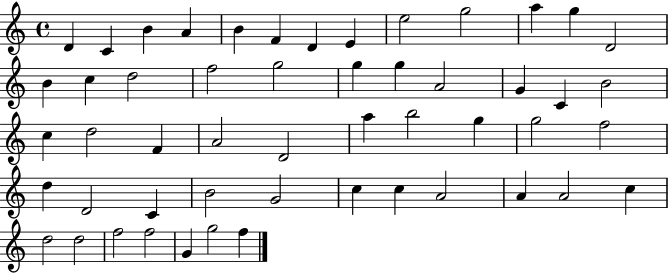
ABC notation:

X:1
T:
M:C
L:1/8
K:C
D2 C2 B2 A2 | B2 F2 D2 E2 | e4 g4 | a2 g2 D4 |
B2 c2 d4 | f4 g4 | g2 g2 A4 | G2 C2 B4 |
c2 d4 F2 | A4 D4 | a2 b4 g2 | g4 f4 |
d2 D4 C2 | B4 G4 | c2 c2 A4 | A2 A4 c2 |
d4 d4 | f4 f4 | G2 g4 f2 |]